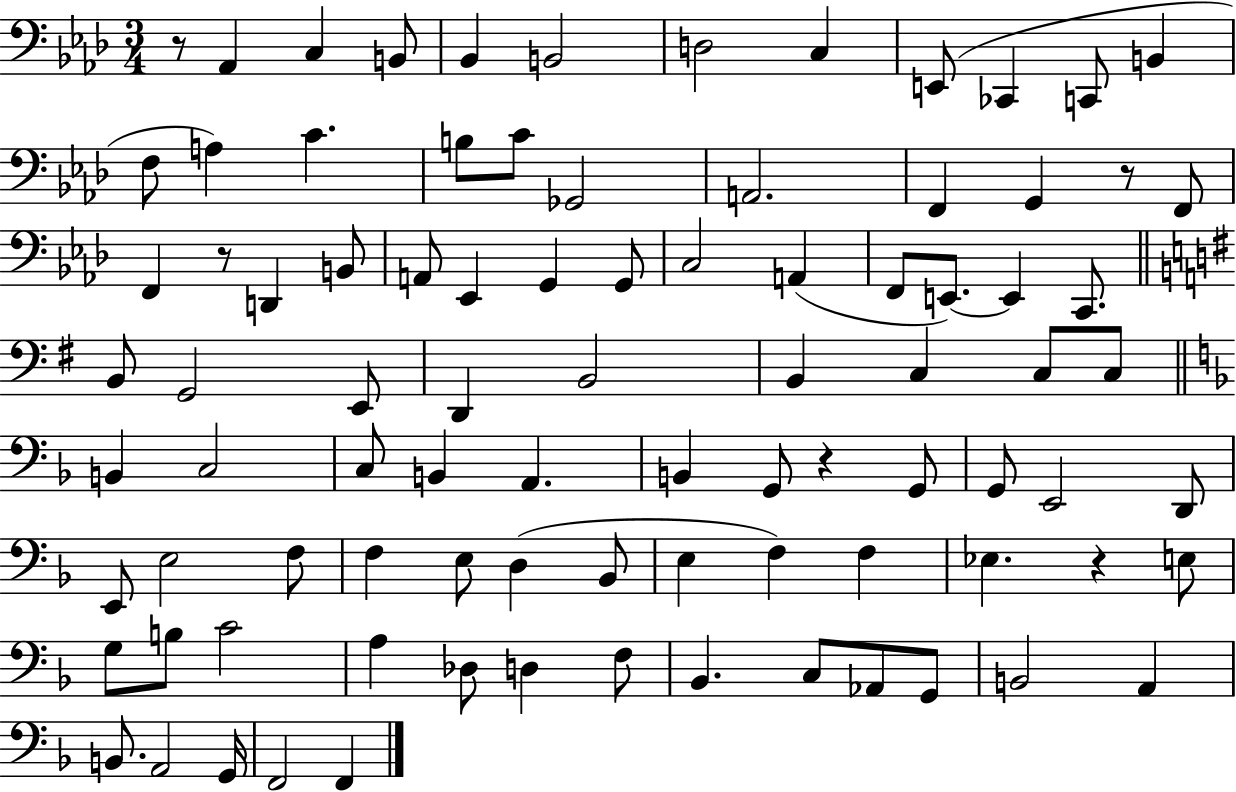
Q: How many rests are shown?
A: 5